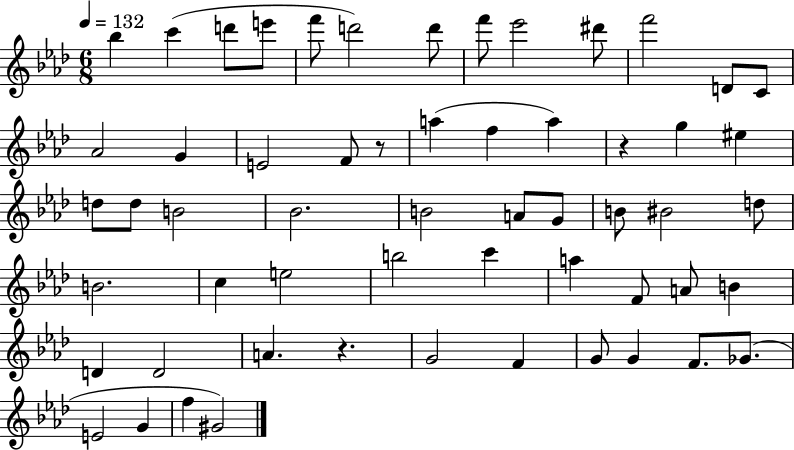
Bb5/q C6/q D6/e E6/e F6/e D6/h D6/e F6/e Eb6/h D#6/e F6/h D4/e C4/e Ab4/h G4/q E4/h F4/e R/e A5/q F5/q A5/q R/q G5/q E#5/q D5/e D5/e B4/h Bb4/h. B4/h A4/e G4/e B4/e B#4/h D5/e B4/h. C5/q E5/h B5/h C6/q A5/q F4/e A4/e B4/q D4/q D4/h A4/q. R/q. G4/h F4/q G4/e G4/q F4/e. Gb4/e. E4/h G4/q F5/q G#4/h